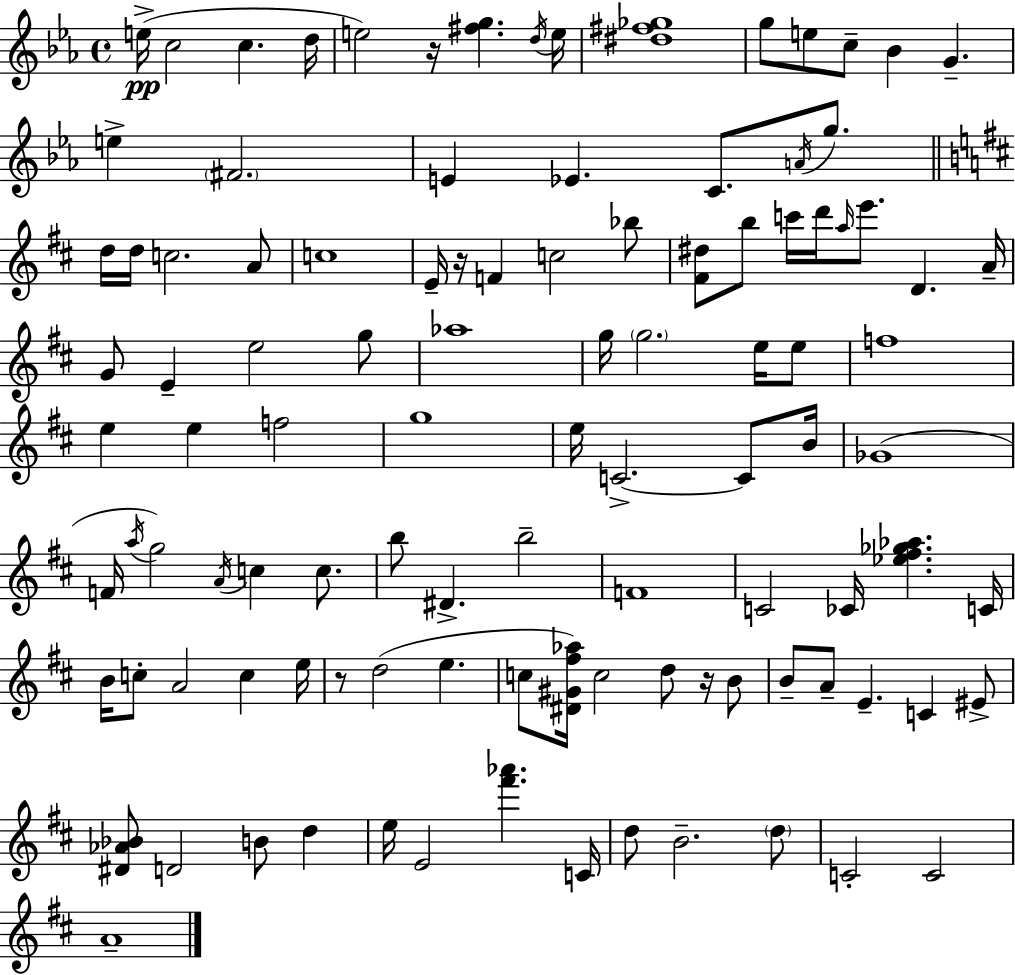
X:1
T:
M:C
L:1/8
K:Eb
(!pp!!accent!=e/2 c4 c3 d/2 | =e4) z/2 [^fg]3 {/d/2} =e/2 | [^d^f_g]8 | g =e !tenuto!c B2 !tenuto!G3 |
!accent!=e2 ^F6 | =E2 _E3 C3/2 {/=A/2} g3/2 ||
K:D
d/2 d/2 =c6 A | =c8 | !tenuto!E/2 z/2 =F2 =c4 _b | [F^d] b =c'/2 =d'/2 {a/2} e'3/2 =D3 !tenuto!A/2 |
G !tenuto!E2 e4 g | _a8 | g/2 g6 e/2 e | =f8 |
e2 e2 =f4 | g8 | e/2 !accent!=C6- =C B/2 | (_G8 |
=F/2 {/a/2} g4) {/A/2} =c2 =c3/2 | b !accent!^D3 !tenuto!b4 | =F8 | =C4 _C/2 [_ef_g_a]3 =C/2 |
B/2 .=c A4 =c2 e/2 | z (d4 e3 | =c [^D^Gf_a]/2) =c4 =d z/2 B | !tenuto!B !tenuto!A !tenuto!E3 =C2 !accent!^E |
[^D_A_B] =D4 =B =d2 | e/2 E4 [f'_a']3 =C/2 | d !tenuto!B6 d | .=C4 =C4 |
!tenuto!A8 |]